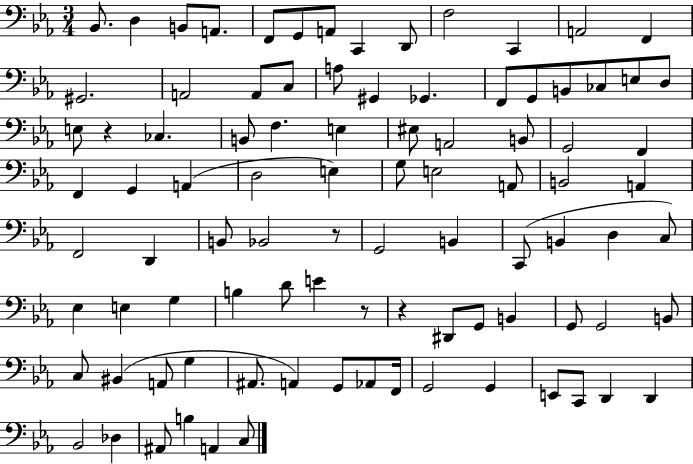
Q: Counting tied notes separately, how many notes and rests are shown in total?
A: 93